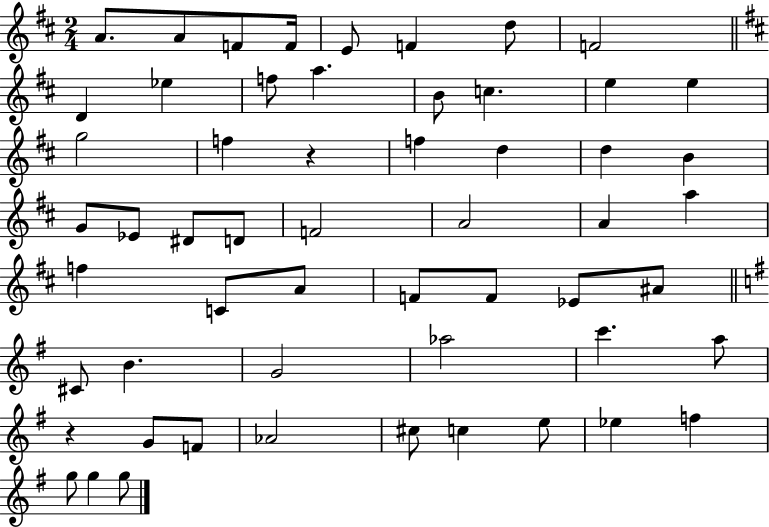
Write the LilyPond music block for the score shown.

{
  \clef treble
  \numericTimeSignature
  \time 2/4
  \key d \major
  a'8. a'8 f'8 f'16 | e'8 f'4 d''8 | f'2 | \bar "||" \break \key d \major d'4 ees''4 | f''8 a''4. | b'8 c''4. | e''4 e''4 | \break g''2 | f''4 r4 | f''4 d''4 | d''4 b'4 | \break g'8 ees'8 dis'8 d'8 | f'2 | a'2 | a'4 a''4 | \break f''4 c'8 a'8 | f'8 f'8 ees'8 ais'8 | \bar "||" \break \key g \major cis'8 b'4. | g'2 | aes''2 | c'''4. a''8 | \break r4 g'8 f'8 | aes'2 | cis''8 c''4 e''8 | ees''4 f''4 | \break g''8 g''4 g''8 | \bar "|."
}